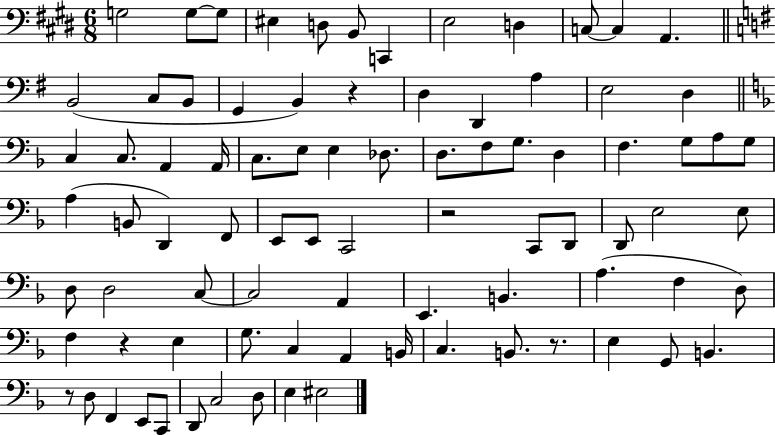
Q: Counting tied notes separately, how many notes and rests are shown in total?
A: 85